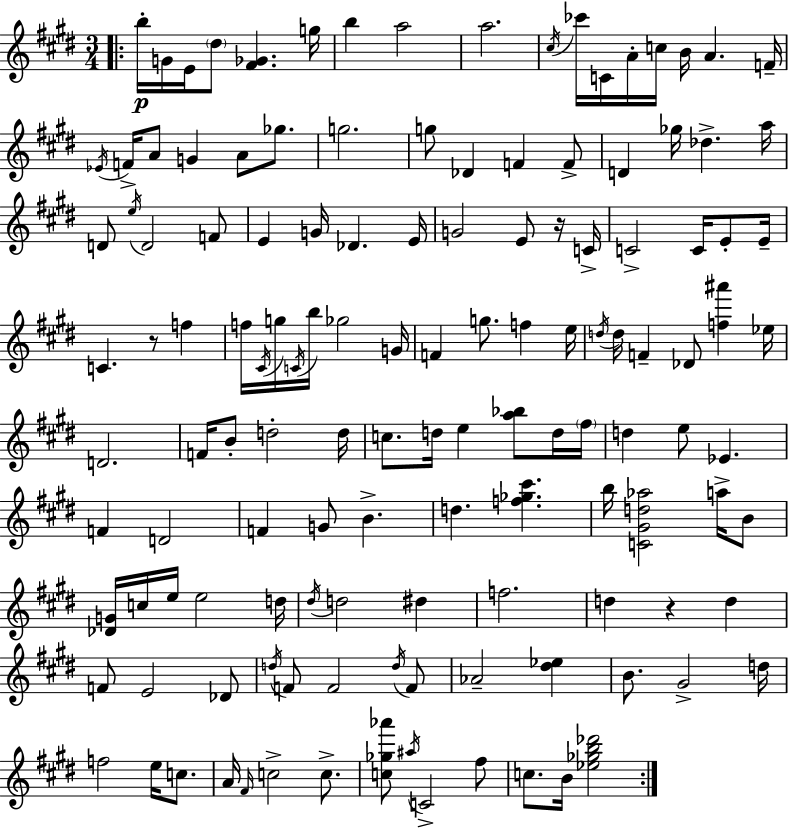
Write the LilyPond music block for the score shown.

{
  \clef treble
  \numericTimeSignature
  \time 3/4
  \key e \major
  \repeat volta 2 { \bar ".|:" b''16-.\p g'16 e'16 \parenthesize dis''8 <fis' ges'>4. g''16 | b''4 a''2 | a''2. | \acciaccatura { cis''16 } ces'''16 c'16 a'16-. c''16 b'16 a'4. f'16-- | \break \acciaccatura { ees'16 } f'16-> a'8 g'4 a'8 ges''8. | g''2. | g''8 des'4 f'4 f'8-> | d'4 ges''16 des''4.-> a''16 | \break d'8 \acciaccatura { e''16 } d'2 f'8 | e'4 g'16 des'4. e'16 | g'2 e'8 r16 c'16-> | c'2-> c'16 e'8-. e'16-- | \break c'4. r8 f''4 | f''16 \acciaccatura { cis'16 } g''16 \acciaccatura { c'16 } b''16 ges''2 g'16 | f'4 g''8. f''4 e''16 | \acciaccatura { d''16 } d''16 f'4-- des'8 <f'' ais'''>4 ees''16 | \break d'2. | f'16 b'8-. d''2-. d''16 | c''8. d''16 e''4 <a'' bes''>8 d''16 \parenthesize fis''16 | d''4 e''8 ees'4. | \break f'4 d'2 | f'4 g'8 b'4.-> | d''4. <f'' ges'' cis'''>4. | b''16 <c' gis' d'' aes''>2 a''16-> b'8 | \break <des' g'>16 c''16 e''16 e''2 d''16 | \acciaccatura { dis''16 } d''2 dis''4 | f''2. | d''4 r4 d''4 | \break f'8 e'2 des'8 | \acciaccatura { d''16 } f'8 f'2 \acciaccatura { d''16 } f'8 | aes'2-- <dis'' ees''>4 | b'8. gis'2-> d''16 | \break f''2 e''16 c''8. | a'16 \grace { fis'16 } c''2-> c''8.-> | <c'' ges'' aes'''>8 \acciaccatura { ais''16 } c'2-> fis''8 | c''8. b'16 <ees'' ges'' b'' des'''>2 | \break }
}